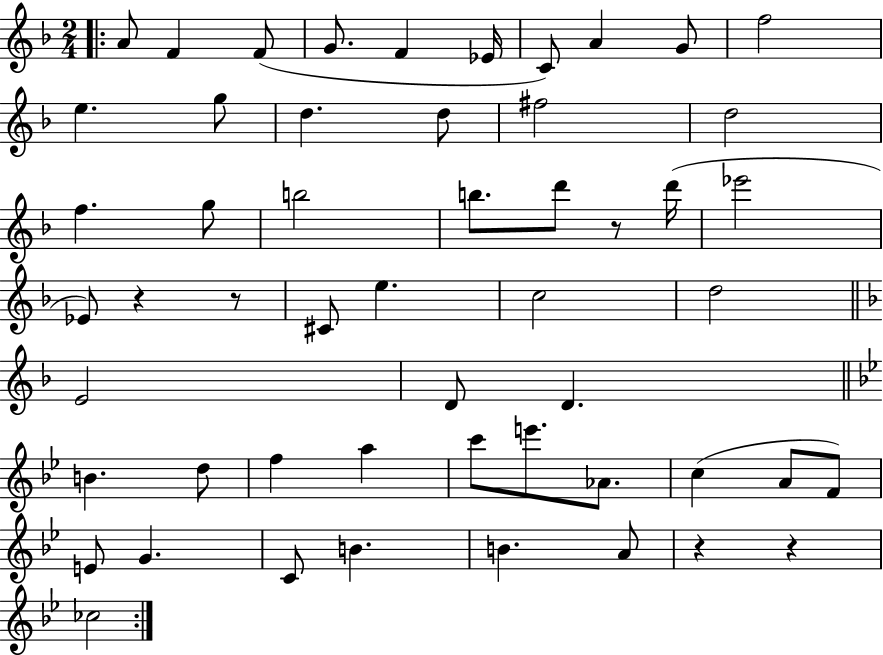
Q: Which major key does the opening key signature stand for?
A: F major